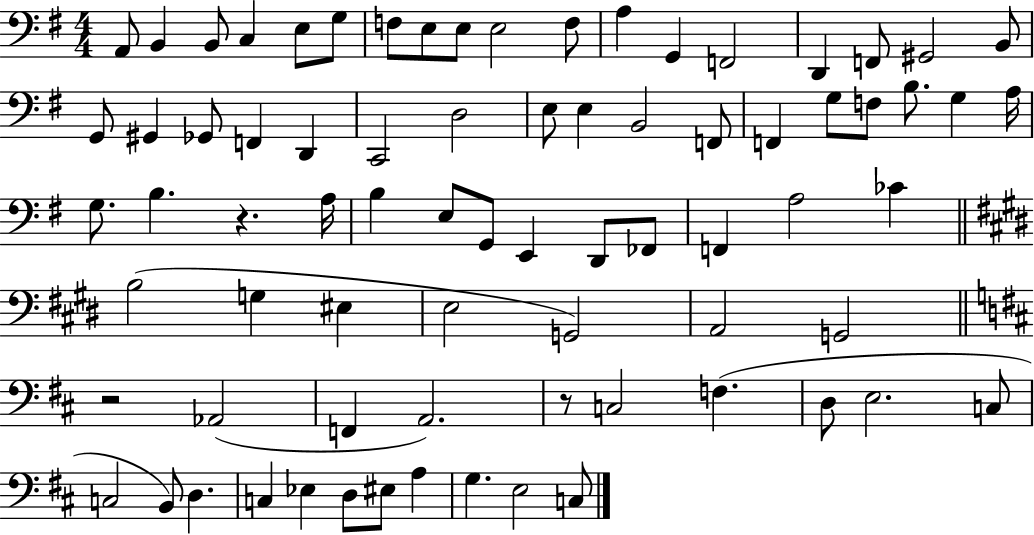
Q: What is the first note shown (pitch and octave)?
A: A2